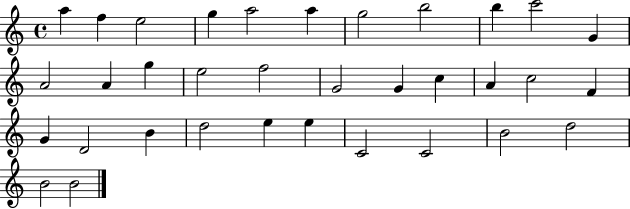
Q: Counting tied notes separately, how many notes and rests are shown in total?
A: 34